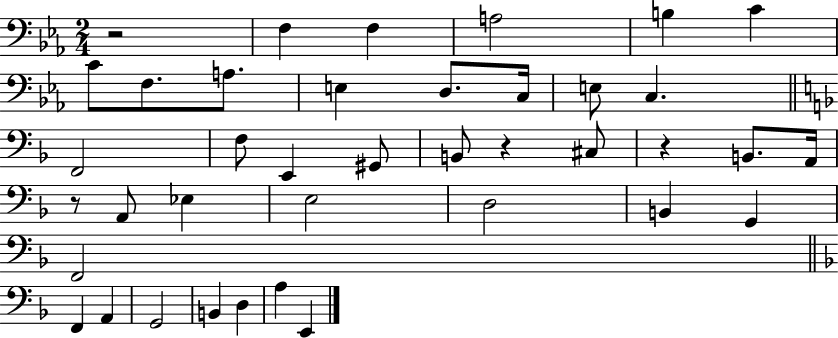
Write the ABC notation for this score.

X:1
T:
M:2/4
L:1/8
K:Eb clef=bass
z4 | F,2 F,2 | =A,4 | =B,2 C2 |
C F,3/2 =A,3/2 | =E,2 D,3/2 C,/2 | =E, C,3 ||
K:Dm clef=bass
F,,4 | F, E,,2 ^G,, | =B,, z2 ^C, | z2 =B,,3/2 A,,/2 |
z A,, _E,2 | E,4 | D,4 | =B,,2 G,,2 |
F,,4 ||
K:F clef=bass
F,,2 A,,2 | G,,4 | =B,,2 D,2 | A,2 E,,2 |]